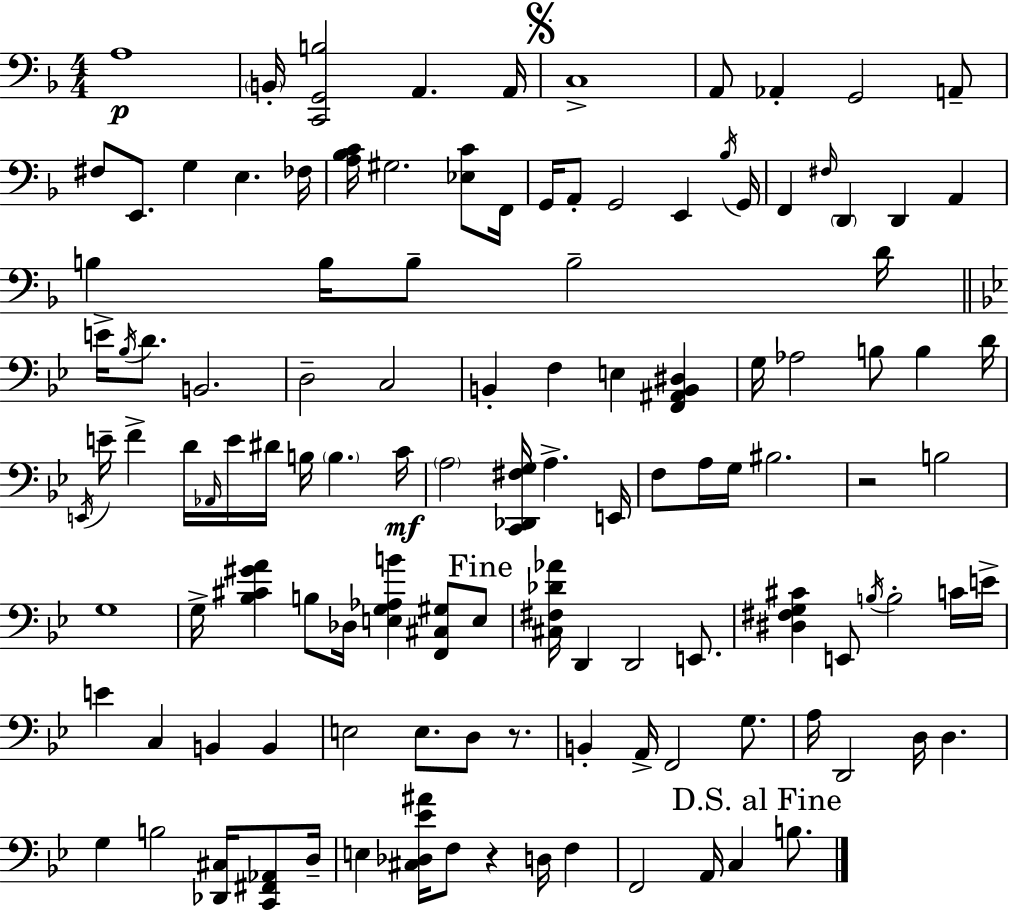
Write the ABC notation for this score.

X:1
T:
M:4/4
L:1/8
K:F clef=bass
!p!A,8 | .=B,,/2 [C,,G,,=B,]4 A,,3 A,,/2 !segno!| !accent!C,8 | A,, ._A,,2 G,,4 !tenuto!=A,, |
^F, E,,3/2 G,2 E,3 _F,/2 | [A,B,C]/2 ^G,6 [_E,C] F,,/2 | G,,/2 .A,, G,,4 E,,2 {/B,/2} G,,/2 | F,,2 {^F,/2} D,,2 D,,2 A,,2 |
=B,2 =B,/2 !tenuto!=B, !tenuto!=B,4 D/2 ||
K:Gm clef=bass
!accent!=E/2 {/B,/2} D3/2 =B,,6 | !tenuto!D,4 C,4 | .=B,,2 F,2 =E,2 [F,,^A,,=B,,^D,]2 | G,/2 _A,4 =B, =B,2 D/2 |
{/=E,,/2} !tenuto!=E/2 !accent!F2 D/2 {_A,,/2} =E/2 ^D/2 =B,/2 =B,3 !mf!C/2 | A,4 [C,,_D,,^F,G,]/2 !accent!A,3 =E,,/2 | F, A,/2 G,/2 ^B,6 | z4 =B,4 |
G,8 | !accent!G,/2 [B,^C^GA]2 =B, _D,/2 [=E,=G,_A,=B]2 [F,,^C,^G,] =E, "^Fine"| [^C,^F,_D_A]/2 =D,,2 =D,,4 =E,,3/2 | [^D,^F,G,^C]2 =E,, {/=B,/2} .=B,4 =C/2 !accent!=E/2 |
=E2 C,2 =B,,2 =B,,2 | =E,4 =E,3/2 D, z3/2 | .=B,,2 !accent!A,,/2 F,,4 G,3/2 | A,/2 D,,4 D,/2 D,3 |
G,2 =B,4 [_D,,^C,]/2 [=C,,^F,,_A,,] !tenuto!=D,/2 | =E,2 [^C,_D,_E^A]/2 F, z2 =D,/2 F,2 | F,,4 A,,/2 C,2 =B,3/2 "^D.S. al Fine"|]